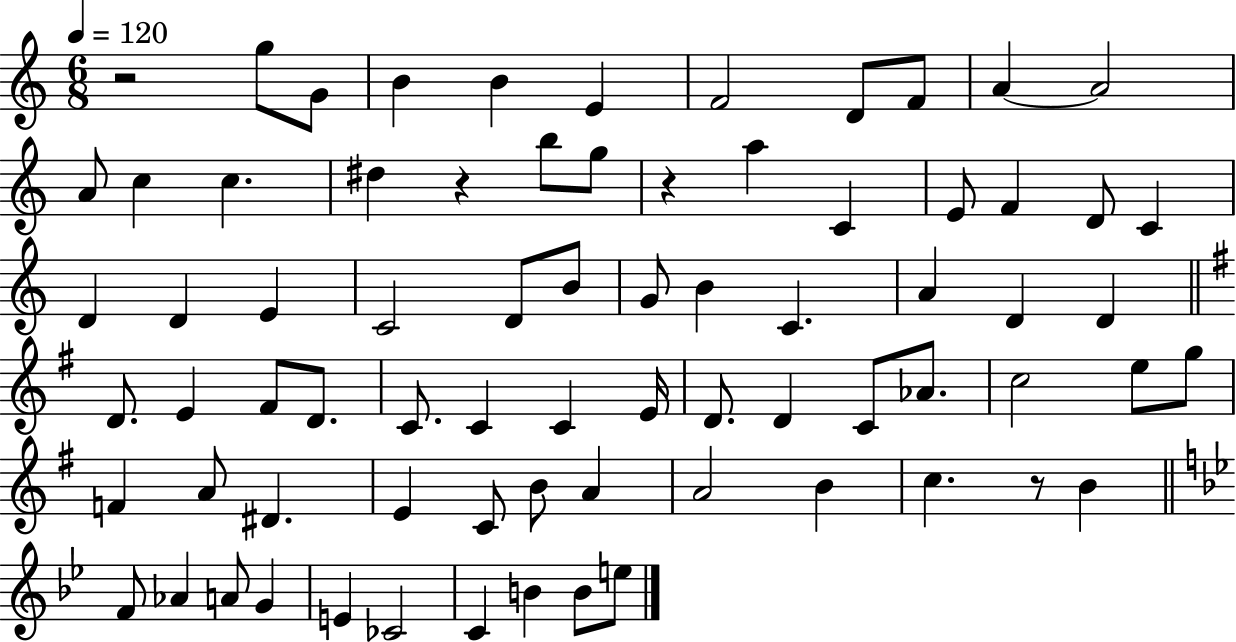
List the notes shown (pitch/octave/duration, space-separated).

R/h G5/e G4/e B4/q B4/q E4/q F4/h D4/e F4/e A4/q A4/h A4/e C5/q C5/q. D#5/q R/q B5/e G5/e R/q A5/q C4/q E4/e F4/q D4/e C4/q D4/q D4/q E4/q C4/h D4/e B4/e G4/e B4/q C4/q. A4/q D4/q D4/q D4/e. E4/q F#4/e D4/e. C4/e. C4/q C4/q E4/s D4/e. D4/q C4/e Ab4/e. C5/h E5/e G5/e F4/q A4/e D#4/q. E4/q C4/e B4/e A4/q A4/h B4/q C5/q. R/e B4/q F4/e Ab4/q A4/e G4/q E4/q Cb4/h C4/q B4/q B4/e E5/e